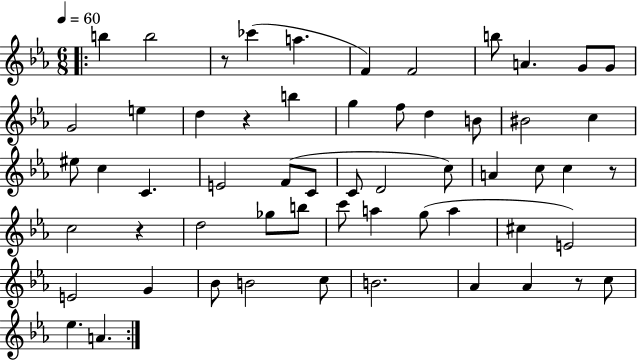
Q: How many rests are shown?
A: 5